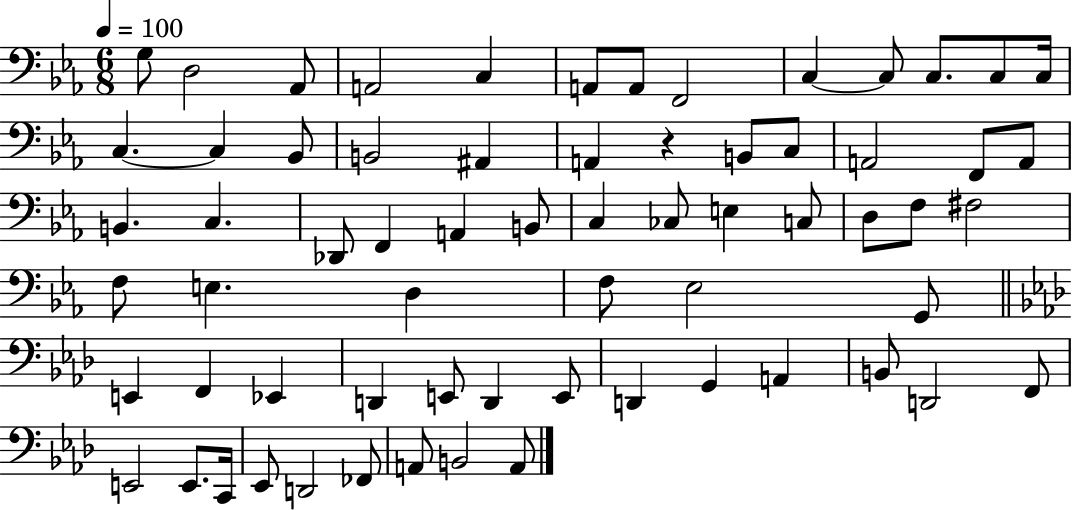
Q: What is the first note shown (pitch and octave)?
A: G3